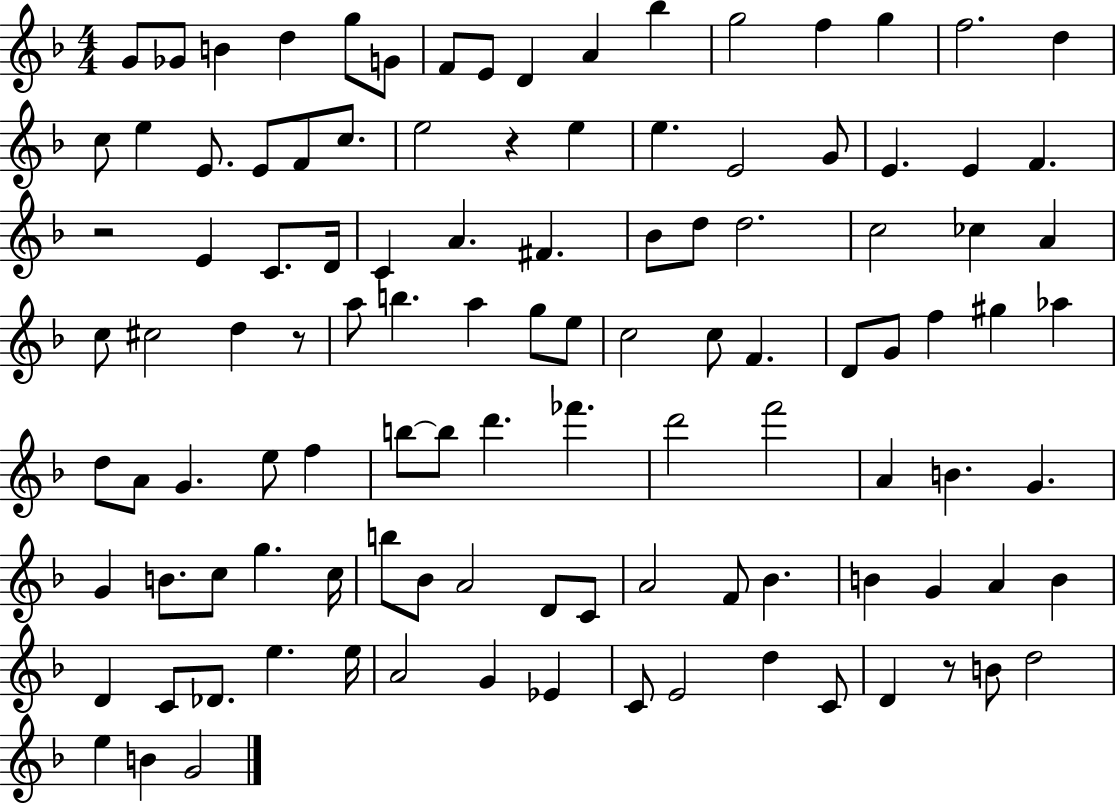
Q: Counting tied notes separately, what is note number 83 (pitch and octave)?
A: A4